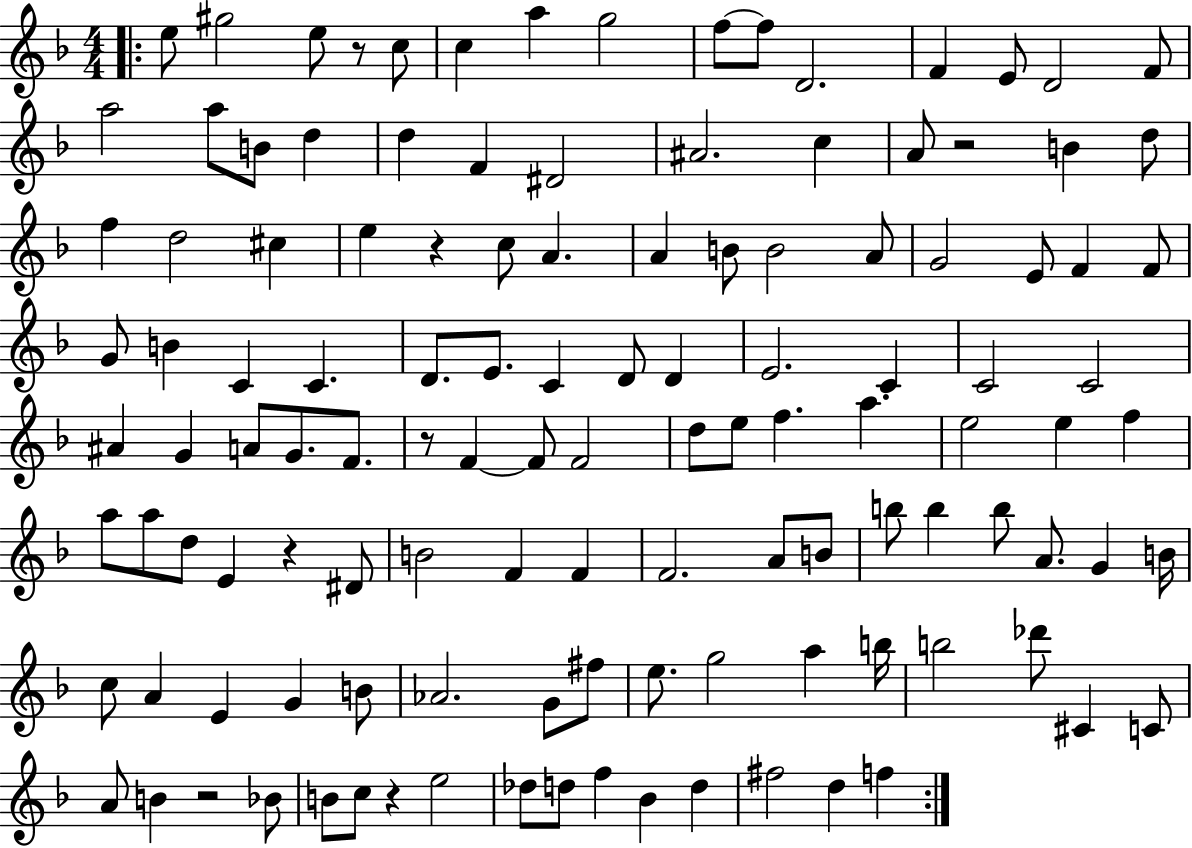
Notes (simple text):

E5/e G#5/h E5/e R/e C5/e C5/q A5/q G5/h F5/e F5/e D4/h. F4/q E4/e D4/h F4/e A5/h A5/e B4/e D5/q D5/q F4/q D#4/h A#4/h. C5/q A4/e R/h B4/q D5/e F5/q D5/h C#5/q E5/q R/q C5/e A4/q. A4/q B4/e B4/h A4/e G4/h E4/e F4/q F4/e G4/e B4/q C4/q C4/q. D4/e. E4/e. C4/q D4/e D4/q E4/h. C4/q C4/h C4/h A#4/q G4/q A4/e G4/e. F4/e. R/e F4/q F4/e F4/h D5/e E5/e F5/q. A5/q. E5/h E5/q F5/q A5/e A5/e D5/e E4/q R/q D#4/e B4/h F4/q F4/q F4/h. A4/e B4/e B5/e B5/q B5/e A4/e. G4/q B4/s C5/e A4/q E4/q G4/q B4/e Ab4/h. G4/e F#5/e E5/e. G5/h A5/q B5/s B5/h Db6/e C#4/q C4/e A4/e B4/q R/h Bb4/e B4/e C5/e R/q E5/h Db5/e D5/e F5/q Bb4/q D5/q F#5/h D5/q F5/q